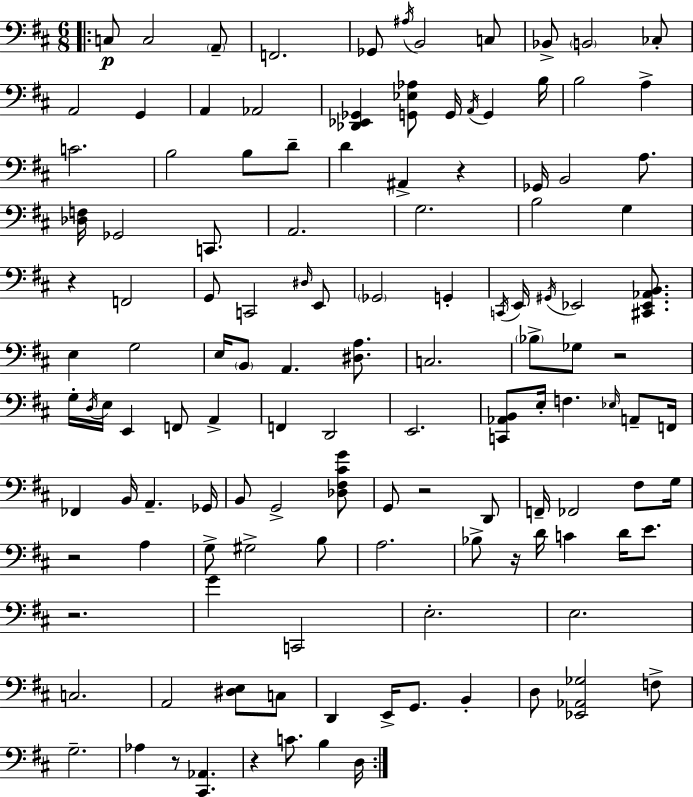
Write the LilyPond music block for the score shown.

{
  \clef bass
  \numericTimeSignature
  \time 6/8
  \key d \major
  \repeat volta 2 { \bar ".|:" c8\p c2 \parenthesize a,8-- | f,2. | ges,8 \acciaccatura { ais16 } b,2 c8 | bes,8-> \parenthesize b,2 ces8-. | \break a,2 g,4 | a,4 aes,2 | <des, ees, ges,>4 <g, ees aes>8 g,16 \acciaccatura { a,16 } g,4 b16 | b2 a4-> | \break c'2. | b2 b8 d'8-- | d'4 ais,4-> r4 | ges,16 b,2 a8. | \break <des f>16 ges,2 c,8. | a,2. | g2. | b2 g4 | \break r4 f,2 | g,8 c,2 \grace { dis16 } e,8 | \parenthesize ges,2 g,4-. | \acciaccatura { c,16 } e,16 \acciaccatura { gis,16 } ees,2 <cis, ees, aes, b,>8. | \break e4 g2 | e16 \parenthesize b,8 a,4. <dis a>8. | c2. | \parenthesize bes8-> ges8 r2 | \break g16-. \acciaccatura { d16 } e16 e,4 f,8 a,4-> | f,4 d,2 | e,2. | <c, aes, b,>8 e16-. f4. \grace { ees16 } a,8-- f,16 | \break fes,4 b,16 a,4.-- ges,16 | b,8 g,2-> <des fis cis' g'>8 | g,8 r2 d,8 | f,16-- fes,2 fis8 g16 | \break r2 a4 | g8-> gis2-> b8 | a2. | bes8-> r16 d'16 c'4 d'16 e'8. | \break r2. | g'4 c,2 | e2.-. | e2. | \break c2. | a,2 <dis e>8 c8 | d,4 e,16-> g,8. b,4-. | d8 <ees, aes, ges>2 f8-> | \break g2.-- | aes4 r8 <cis, aes,>4. | r4 c'8. b4 d16 | }
}